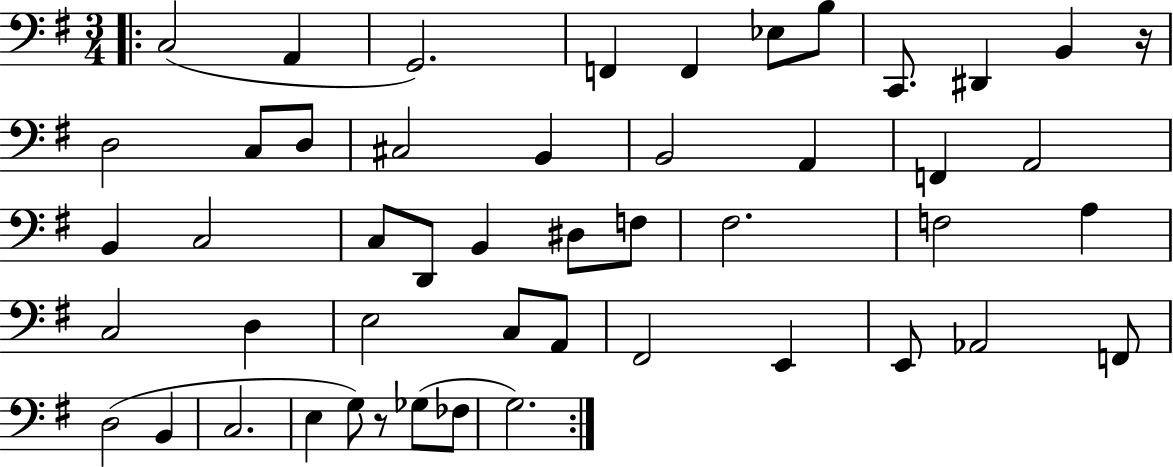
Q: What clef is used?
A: bass